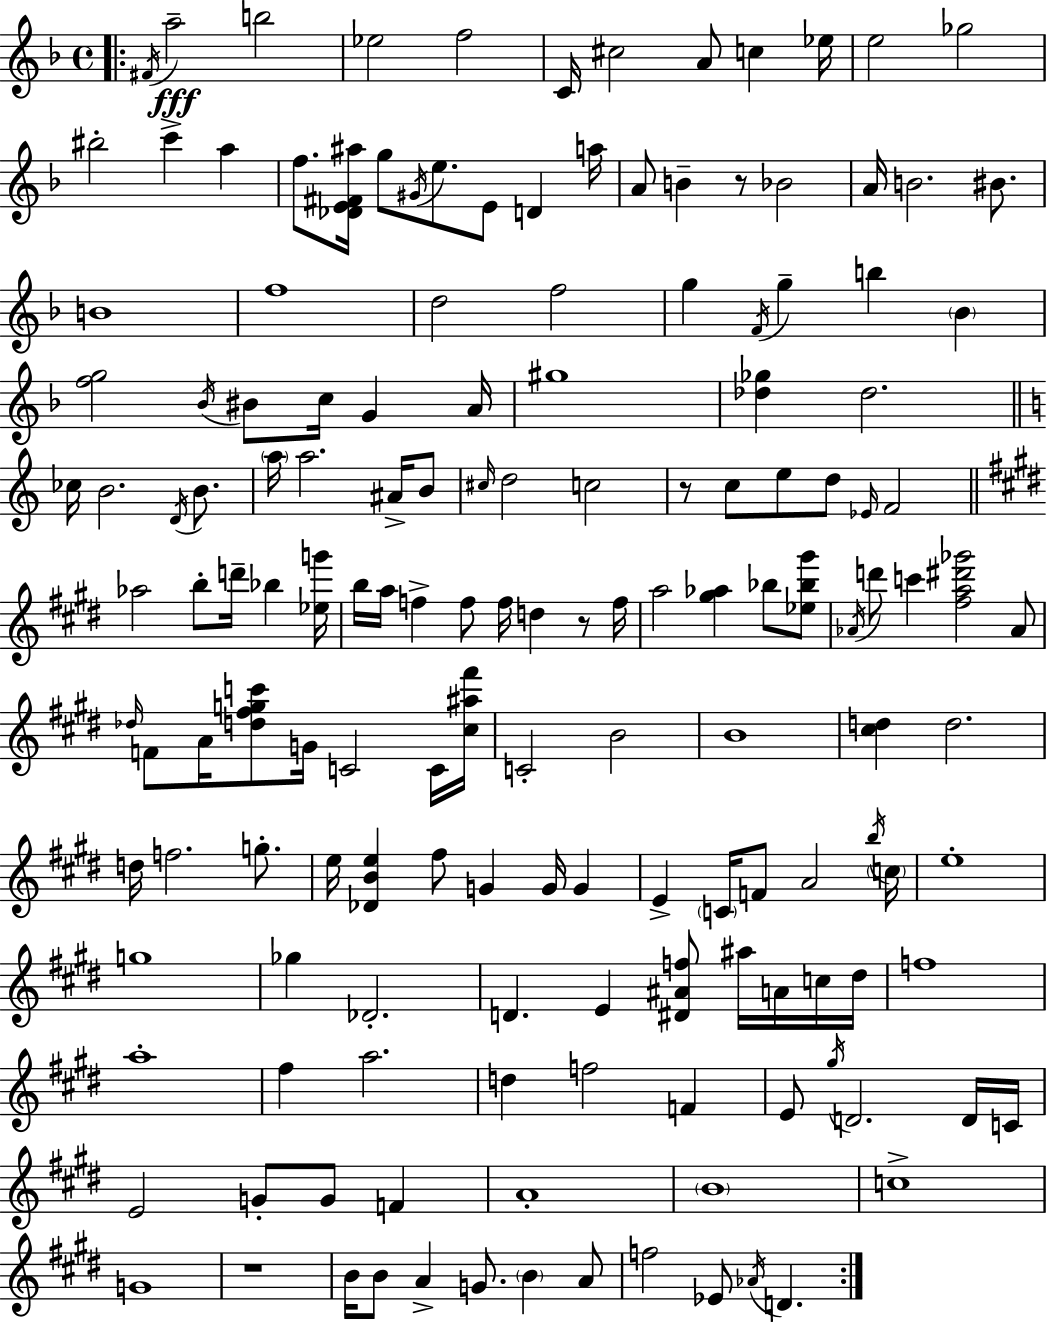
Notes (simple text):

{F#4/s} A5/h B5/h Eb5/h F5/h C4/s C#5/h A4/e C5/q Eb5/s E5/h Gb5/h B#5/h C6/q A5/q F5/e. [Db4,E4,F#4,A#5]/s G5/e {G#4/s} E5/e. E4/e D4/q A5/s A4/e B4/q R/e Bb4/h A4/s B4/h. B#4/e. B4/w F5/w D5/h F5/h G5/q {F4/s} G5/q B5/q Bb4/q [F5,G5]/h {Bb4/s} B#4/e C5/s G4/q A4/s G#5/w [Db5,Gb5]/q Db5/h. Cb5/s B4/h. {D4/s} B4/e. A5/s A5/h. A#4/s B4/e {C#5/s} D5/h C5/h R/e C5/e E5/e D5/e {Eb4/s} F4/h Ab5/h B5/e D6/s Bb5/q [Eb5,G6]/s B5/s A5/s F5/q F5/e F5/s D5/q R/e F5/s A5/h [G#5,Ab5]/q Bb5/e [Eb5,Bb5,G#6]/e {Ab4/s} D6/e C6/q [F#5,A5,D#6,Gb6]/h Ab4/e {Db5/s} F4/e A4/s [D5,F#5,G5,C6]/e G4/s C4/h C4/s [C#5,A#5,F#6]/s C4/h B4/h B4/w [C#5,D5]/q D5/h. D5/s F5/h. G5/e. E5/s [Db4,B4,E5]/q F#5/e G4/q G4/s G4/q E4/q C4/s F4/e A4/h {B5/s} C5/s E5/w G5/w Gb5/q Db4/h. D4/q. E4/q [D#4,A#4,F5]/e A#5/s A4/s C5/s D#5/s F5/w A5/w F#5/q A5/h. D5/q F5/h F4/q E4/e {G#5/s} D4/h. D4/s C4/s E4/h G4/e G4/e F4/q A4/w B4/w C5/w G4/w R/w B4/s B4/e A4/q G4/e. B4/q A4/e F5/h Eb4/e {Ab4/s} D4/q.